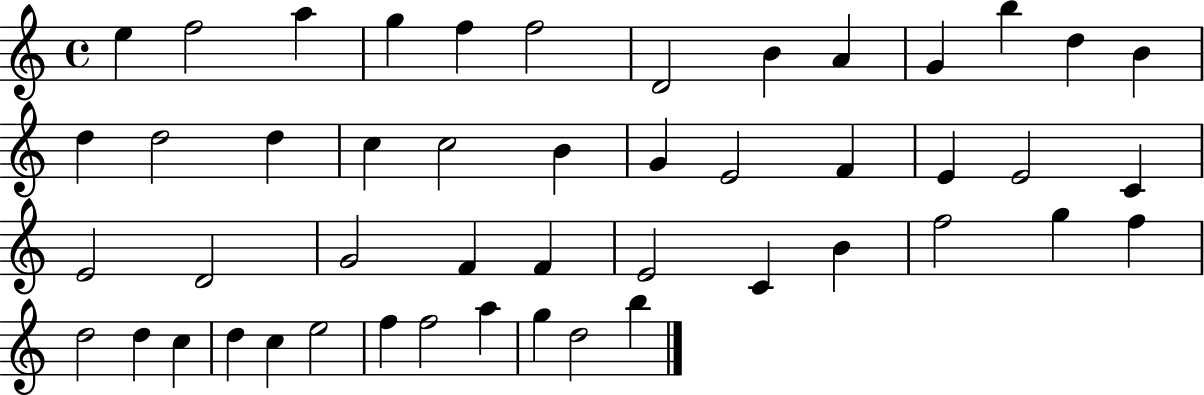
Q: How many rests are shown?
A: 0